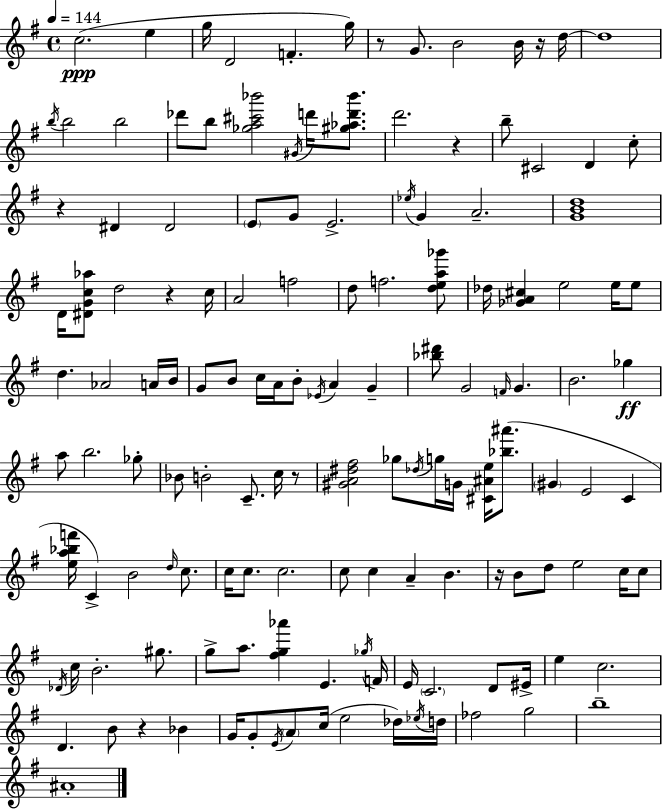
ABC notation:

X:1
T:
M:C
L:1/8
Q:1/4=144
K:Em
(!ppp!c6 e2 | g/2 D4 .=F3 g/2) | z G3/2 B4 B/2 z/2 d/2- | d8 |
{/b/2} b4 b4 | _d' b [_ga^c'_b']4 {/^G/2} =d'/2 [^g_a=d'_b']3/2 | d'6 z2 | !tenuto!b ^C4 D2 .=c |
z2 ^D2 ^D4 | E G !accent!E6 | {/_e/2} G2 !tenuto!A6 | [GBd]8 |
D/2 [^DGc_a] =d4 z2 c/2 | A4 =f4 | d =f6 [dea_g'] | _d/2 [_GA^c]2 e4 e/2 e |
d3 _A4 =A/2 B/2 | G B c/2 A/2 .B {/_E/2} A2 !tenuto!G2 | [_b^d'] G4 {=F/2} G3 | B6 !ff!_g2 |
a b6 ._g | _B .=B4 !tenuto!C3/2 c/2 z | [^GA^df]4 _g {/_d/2} =g/2 =G/2 [^C^Ae]/2 ([_b^a']3/2 | ^G2 E4 C2 |
[ea_b=f']/2 !accent!C2) =B4 {d/2} c3/2 | c/2 c3/2 c6 | c c2 !tenuto!A2 B3 | z/2 B d e4 c/2 c |
{/_D/2} c/2 .B6 ^g3/2 | !accent!g a3/2 [fg_a']2 E3 {/_g/2} =F/2 | E/2 C6 D !accent!^E/2 | e2 c6 |
D3 B z2 _B2 | G/2 .G {/E/2} A (c/2 e4 _d/2) {/_e/2} =d/2 | _f4 g4 | !tenuto!b8 |
.^A8 |]